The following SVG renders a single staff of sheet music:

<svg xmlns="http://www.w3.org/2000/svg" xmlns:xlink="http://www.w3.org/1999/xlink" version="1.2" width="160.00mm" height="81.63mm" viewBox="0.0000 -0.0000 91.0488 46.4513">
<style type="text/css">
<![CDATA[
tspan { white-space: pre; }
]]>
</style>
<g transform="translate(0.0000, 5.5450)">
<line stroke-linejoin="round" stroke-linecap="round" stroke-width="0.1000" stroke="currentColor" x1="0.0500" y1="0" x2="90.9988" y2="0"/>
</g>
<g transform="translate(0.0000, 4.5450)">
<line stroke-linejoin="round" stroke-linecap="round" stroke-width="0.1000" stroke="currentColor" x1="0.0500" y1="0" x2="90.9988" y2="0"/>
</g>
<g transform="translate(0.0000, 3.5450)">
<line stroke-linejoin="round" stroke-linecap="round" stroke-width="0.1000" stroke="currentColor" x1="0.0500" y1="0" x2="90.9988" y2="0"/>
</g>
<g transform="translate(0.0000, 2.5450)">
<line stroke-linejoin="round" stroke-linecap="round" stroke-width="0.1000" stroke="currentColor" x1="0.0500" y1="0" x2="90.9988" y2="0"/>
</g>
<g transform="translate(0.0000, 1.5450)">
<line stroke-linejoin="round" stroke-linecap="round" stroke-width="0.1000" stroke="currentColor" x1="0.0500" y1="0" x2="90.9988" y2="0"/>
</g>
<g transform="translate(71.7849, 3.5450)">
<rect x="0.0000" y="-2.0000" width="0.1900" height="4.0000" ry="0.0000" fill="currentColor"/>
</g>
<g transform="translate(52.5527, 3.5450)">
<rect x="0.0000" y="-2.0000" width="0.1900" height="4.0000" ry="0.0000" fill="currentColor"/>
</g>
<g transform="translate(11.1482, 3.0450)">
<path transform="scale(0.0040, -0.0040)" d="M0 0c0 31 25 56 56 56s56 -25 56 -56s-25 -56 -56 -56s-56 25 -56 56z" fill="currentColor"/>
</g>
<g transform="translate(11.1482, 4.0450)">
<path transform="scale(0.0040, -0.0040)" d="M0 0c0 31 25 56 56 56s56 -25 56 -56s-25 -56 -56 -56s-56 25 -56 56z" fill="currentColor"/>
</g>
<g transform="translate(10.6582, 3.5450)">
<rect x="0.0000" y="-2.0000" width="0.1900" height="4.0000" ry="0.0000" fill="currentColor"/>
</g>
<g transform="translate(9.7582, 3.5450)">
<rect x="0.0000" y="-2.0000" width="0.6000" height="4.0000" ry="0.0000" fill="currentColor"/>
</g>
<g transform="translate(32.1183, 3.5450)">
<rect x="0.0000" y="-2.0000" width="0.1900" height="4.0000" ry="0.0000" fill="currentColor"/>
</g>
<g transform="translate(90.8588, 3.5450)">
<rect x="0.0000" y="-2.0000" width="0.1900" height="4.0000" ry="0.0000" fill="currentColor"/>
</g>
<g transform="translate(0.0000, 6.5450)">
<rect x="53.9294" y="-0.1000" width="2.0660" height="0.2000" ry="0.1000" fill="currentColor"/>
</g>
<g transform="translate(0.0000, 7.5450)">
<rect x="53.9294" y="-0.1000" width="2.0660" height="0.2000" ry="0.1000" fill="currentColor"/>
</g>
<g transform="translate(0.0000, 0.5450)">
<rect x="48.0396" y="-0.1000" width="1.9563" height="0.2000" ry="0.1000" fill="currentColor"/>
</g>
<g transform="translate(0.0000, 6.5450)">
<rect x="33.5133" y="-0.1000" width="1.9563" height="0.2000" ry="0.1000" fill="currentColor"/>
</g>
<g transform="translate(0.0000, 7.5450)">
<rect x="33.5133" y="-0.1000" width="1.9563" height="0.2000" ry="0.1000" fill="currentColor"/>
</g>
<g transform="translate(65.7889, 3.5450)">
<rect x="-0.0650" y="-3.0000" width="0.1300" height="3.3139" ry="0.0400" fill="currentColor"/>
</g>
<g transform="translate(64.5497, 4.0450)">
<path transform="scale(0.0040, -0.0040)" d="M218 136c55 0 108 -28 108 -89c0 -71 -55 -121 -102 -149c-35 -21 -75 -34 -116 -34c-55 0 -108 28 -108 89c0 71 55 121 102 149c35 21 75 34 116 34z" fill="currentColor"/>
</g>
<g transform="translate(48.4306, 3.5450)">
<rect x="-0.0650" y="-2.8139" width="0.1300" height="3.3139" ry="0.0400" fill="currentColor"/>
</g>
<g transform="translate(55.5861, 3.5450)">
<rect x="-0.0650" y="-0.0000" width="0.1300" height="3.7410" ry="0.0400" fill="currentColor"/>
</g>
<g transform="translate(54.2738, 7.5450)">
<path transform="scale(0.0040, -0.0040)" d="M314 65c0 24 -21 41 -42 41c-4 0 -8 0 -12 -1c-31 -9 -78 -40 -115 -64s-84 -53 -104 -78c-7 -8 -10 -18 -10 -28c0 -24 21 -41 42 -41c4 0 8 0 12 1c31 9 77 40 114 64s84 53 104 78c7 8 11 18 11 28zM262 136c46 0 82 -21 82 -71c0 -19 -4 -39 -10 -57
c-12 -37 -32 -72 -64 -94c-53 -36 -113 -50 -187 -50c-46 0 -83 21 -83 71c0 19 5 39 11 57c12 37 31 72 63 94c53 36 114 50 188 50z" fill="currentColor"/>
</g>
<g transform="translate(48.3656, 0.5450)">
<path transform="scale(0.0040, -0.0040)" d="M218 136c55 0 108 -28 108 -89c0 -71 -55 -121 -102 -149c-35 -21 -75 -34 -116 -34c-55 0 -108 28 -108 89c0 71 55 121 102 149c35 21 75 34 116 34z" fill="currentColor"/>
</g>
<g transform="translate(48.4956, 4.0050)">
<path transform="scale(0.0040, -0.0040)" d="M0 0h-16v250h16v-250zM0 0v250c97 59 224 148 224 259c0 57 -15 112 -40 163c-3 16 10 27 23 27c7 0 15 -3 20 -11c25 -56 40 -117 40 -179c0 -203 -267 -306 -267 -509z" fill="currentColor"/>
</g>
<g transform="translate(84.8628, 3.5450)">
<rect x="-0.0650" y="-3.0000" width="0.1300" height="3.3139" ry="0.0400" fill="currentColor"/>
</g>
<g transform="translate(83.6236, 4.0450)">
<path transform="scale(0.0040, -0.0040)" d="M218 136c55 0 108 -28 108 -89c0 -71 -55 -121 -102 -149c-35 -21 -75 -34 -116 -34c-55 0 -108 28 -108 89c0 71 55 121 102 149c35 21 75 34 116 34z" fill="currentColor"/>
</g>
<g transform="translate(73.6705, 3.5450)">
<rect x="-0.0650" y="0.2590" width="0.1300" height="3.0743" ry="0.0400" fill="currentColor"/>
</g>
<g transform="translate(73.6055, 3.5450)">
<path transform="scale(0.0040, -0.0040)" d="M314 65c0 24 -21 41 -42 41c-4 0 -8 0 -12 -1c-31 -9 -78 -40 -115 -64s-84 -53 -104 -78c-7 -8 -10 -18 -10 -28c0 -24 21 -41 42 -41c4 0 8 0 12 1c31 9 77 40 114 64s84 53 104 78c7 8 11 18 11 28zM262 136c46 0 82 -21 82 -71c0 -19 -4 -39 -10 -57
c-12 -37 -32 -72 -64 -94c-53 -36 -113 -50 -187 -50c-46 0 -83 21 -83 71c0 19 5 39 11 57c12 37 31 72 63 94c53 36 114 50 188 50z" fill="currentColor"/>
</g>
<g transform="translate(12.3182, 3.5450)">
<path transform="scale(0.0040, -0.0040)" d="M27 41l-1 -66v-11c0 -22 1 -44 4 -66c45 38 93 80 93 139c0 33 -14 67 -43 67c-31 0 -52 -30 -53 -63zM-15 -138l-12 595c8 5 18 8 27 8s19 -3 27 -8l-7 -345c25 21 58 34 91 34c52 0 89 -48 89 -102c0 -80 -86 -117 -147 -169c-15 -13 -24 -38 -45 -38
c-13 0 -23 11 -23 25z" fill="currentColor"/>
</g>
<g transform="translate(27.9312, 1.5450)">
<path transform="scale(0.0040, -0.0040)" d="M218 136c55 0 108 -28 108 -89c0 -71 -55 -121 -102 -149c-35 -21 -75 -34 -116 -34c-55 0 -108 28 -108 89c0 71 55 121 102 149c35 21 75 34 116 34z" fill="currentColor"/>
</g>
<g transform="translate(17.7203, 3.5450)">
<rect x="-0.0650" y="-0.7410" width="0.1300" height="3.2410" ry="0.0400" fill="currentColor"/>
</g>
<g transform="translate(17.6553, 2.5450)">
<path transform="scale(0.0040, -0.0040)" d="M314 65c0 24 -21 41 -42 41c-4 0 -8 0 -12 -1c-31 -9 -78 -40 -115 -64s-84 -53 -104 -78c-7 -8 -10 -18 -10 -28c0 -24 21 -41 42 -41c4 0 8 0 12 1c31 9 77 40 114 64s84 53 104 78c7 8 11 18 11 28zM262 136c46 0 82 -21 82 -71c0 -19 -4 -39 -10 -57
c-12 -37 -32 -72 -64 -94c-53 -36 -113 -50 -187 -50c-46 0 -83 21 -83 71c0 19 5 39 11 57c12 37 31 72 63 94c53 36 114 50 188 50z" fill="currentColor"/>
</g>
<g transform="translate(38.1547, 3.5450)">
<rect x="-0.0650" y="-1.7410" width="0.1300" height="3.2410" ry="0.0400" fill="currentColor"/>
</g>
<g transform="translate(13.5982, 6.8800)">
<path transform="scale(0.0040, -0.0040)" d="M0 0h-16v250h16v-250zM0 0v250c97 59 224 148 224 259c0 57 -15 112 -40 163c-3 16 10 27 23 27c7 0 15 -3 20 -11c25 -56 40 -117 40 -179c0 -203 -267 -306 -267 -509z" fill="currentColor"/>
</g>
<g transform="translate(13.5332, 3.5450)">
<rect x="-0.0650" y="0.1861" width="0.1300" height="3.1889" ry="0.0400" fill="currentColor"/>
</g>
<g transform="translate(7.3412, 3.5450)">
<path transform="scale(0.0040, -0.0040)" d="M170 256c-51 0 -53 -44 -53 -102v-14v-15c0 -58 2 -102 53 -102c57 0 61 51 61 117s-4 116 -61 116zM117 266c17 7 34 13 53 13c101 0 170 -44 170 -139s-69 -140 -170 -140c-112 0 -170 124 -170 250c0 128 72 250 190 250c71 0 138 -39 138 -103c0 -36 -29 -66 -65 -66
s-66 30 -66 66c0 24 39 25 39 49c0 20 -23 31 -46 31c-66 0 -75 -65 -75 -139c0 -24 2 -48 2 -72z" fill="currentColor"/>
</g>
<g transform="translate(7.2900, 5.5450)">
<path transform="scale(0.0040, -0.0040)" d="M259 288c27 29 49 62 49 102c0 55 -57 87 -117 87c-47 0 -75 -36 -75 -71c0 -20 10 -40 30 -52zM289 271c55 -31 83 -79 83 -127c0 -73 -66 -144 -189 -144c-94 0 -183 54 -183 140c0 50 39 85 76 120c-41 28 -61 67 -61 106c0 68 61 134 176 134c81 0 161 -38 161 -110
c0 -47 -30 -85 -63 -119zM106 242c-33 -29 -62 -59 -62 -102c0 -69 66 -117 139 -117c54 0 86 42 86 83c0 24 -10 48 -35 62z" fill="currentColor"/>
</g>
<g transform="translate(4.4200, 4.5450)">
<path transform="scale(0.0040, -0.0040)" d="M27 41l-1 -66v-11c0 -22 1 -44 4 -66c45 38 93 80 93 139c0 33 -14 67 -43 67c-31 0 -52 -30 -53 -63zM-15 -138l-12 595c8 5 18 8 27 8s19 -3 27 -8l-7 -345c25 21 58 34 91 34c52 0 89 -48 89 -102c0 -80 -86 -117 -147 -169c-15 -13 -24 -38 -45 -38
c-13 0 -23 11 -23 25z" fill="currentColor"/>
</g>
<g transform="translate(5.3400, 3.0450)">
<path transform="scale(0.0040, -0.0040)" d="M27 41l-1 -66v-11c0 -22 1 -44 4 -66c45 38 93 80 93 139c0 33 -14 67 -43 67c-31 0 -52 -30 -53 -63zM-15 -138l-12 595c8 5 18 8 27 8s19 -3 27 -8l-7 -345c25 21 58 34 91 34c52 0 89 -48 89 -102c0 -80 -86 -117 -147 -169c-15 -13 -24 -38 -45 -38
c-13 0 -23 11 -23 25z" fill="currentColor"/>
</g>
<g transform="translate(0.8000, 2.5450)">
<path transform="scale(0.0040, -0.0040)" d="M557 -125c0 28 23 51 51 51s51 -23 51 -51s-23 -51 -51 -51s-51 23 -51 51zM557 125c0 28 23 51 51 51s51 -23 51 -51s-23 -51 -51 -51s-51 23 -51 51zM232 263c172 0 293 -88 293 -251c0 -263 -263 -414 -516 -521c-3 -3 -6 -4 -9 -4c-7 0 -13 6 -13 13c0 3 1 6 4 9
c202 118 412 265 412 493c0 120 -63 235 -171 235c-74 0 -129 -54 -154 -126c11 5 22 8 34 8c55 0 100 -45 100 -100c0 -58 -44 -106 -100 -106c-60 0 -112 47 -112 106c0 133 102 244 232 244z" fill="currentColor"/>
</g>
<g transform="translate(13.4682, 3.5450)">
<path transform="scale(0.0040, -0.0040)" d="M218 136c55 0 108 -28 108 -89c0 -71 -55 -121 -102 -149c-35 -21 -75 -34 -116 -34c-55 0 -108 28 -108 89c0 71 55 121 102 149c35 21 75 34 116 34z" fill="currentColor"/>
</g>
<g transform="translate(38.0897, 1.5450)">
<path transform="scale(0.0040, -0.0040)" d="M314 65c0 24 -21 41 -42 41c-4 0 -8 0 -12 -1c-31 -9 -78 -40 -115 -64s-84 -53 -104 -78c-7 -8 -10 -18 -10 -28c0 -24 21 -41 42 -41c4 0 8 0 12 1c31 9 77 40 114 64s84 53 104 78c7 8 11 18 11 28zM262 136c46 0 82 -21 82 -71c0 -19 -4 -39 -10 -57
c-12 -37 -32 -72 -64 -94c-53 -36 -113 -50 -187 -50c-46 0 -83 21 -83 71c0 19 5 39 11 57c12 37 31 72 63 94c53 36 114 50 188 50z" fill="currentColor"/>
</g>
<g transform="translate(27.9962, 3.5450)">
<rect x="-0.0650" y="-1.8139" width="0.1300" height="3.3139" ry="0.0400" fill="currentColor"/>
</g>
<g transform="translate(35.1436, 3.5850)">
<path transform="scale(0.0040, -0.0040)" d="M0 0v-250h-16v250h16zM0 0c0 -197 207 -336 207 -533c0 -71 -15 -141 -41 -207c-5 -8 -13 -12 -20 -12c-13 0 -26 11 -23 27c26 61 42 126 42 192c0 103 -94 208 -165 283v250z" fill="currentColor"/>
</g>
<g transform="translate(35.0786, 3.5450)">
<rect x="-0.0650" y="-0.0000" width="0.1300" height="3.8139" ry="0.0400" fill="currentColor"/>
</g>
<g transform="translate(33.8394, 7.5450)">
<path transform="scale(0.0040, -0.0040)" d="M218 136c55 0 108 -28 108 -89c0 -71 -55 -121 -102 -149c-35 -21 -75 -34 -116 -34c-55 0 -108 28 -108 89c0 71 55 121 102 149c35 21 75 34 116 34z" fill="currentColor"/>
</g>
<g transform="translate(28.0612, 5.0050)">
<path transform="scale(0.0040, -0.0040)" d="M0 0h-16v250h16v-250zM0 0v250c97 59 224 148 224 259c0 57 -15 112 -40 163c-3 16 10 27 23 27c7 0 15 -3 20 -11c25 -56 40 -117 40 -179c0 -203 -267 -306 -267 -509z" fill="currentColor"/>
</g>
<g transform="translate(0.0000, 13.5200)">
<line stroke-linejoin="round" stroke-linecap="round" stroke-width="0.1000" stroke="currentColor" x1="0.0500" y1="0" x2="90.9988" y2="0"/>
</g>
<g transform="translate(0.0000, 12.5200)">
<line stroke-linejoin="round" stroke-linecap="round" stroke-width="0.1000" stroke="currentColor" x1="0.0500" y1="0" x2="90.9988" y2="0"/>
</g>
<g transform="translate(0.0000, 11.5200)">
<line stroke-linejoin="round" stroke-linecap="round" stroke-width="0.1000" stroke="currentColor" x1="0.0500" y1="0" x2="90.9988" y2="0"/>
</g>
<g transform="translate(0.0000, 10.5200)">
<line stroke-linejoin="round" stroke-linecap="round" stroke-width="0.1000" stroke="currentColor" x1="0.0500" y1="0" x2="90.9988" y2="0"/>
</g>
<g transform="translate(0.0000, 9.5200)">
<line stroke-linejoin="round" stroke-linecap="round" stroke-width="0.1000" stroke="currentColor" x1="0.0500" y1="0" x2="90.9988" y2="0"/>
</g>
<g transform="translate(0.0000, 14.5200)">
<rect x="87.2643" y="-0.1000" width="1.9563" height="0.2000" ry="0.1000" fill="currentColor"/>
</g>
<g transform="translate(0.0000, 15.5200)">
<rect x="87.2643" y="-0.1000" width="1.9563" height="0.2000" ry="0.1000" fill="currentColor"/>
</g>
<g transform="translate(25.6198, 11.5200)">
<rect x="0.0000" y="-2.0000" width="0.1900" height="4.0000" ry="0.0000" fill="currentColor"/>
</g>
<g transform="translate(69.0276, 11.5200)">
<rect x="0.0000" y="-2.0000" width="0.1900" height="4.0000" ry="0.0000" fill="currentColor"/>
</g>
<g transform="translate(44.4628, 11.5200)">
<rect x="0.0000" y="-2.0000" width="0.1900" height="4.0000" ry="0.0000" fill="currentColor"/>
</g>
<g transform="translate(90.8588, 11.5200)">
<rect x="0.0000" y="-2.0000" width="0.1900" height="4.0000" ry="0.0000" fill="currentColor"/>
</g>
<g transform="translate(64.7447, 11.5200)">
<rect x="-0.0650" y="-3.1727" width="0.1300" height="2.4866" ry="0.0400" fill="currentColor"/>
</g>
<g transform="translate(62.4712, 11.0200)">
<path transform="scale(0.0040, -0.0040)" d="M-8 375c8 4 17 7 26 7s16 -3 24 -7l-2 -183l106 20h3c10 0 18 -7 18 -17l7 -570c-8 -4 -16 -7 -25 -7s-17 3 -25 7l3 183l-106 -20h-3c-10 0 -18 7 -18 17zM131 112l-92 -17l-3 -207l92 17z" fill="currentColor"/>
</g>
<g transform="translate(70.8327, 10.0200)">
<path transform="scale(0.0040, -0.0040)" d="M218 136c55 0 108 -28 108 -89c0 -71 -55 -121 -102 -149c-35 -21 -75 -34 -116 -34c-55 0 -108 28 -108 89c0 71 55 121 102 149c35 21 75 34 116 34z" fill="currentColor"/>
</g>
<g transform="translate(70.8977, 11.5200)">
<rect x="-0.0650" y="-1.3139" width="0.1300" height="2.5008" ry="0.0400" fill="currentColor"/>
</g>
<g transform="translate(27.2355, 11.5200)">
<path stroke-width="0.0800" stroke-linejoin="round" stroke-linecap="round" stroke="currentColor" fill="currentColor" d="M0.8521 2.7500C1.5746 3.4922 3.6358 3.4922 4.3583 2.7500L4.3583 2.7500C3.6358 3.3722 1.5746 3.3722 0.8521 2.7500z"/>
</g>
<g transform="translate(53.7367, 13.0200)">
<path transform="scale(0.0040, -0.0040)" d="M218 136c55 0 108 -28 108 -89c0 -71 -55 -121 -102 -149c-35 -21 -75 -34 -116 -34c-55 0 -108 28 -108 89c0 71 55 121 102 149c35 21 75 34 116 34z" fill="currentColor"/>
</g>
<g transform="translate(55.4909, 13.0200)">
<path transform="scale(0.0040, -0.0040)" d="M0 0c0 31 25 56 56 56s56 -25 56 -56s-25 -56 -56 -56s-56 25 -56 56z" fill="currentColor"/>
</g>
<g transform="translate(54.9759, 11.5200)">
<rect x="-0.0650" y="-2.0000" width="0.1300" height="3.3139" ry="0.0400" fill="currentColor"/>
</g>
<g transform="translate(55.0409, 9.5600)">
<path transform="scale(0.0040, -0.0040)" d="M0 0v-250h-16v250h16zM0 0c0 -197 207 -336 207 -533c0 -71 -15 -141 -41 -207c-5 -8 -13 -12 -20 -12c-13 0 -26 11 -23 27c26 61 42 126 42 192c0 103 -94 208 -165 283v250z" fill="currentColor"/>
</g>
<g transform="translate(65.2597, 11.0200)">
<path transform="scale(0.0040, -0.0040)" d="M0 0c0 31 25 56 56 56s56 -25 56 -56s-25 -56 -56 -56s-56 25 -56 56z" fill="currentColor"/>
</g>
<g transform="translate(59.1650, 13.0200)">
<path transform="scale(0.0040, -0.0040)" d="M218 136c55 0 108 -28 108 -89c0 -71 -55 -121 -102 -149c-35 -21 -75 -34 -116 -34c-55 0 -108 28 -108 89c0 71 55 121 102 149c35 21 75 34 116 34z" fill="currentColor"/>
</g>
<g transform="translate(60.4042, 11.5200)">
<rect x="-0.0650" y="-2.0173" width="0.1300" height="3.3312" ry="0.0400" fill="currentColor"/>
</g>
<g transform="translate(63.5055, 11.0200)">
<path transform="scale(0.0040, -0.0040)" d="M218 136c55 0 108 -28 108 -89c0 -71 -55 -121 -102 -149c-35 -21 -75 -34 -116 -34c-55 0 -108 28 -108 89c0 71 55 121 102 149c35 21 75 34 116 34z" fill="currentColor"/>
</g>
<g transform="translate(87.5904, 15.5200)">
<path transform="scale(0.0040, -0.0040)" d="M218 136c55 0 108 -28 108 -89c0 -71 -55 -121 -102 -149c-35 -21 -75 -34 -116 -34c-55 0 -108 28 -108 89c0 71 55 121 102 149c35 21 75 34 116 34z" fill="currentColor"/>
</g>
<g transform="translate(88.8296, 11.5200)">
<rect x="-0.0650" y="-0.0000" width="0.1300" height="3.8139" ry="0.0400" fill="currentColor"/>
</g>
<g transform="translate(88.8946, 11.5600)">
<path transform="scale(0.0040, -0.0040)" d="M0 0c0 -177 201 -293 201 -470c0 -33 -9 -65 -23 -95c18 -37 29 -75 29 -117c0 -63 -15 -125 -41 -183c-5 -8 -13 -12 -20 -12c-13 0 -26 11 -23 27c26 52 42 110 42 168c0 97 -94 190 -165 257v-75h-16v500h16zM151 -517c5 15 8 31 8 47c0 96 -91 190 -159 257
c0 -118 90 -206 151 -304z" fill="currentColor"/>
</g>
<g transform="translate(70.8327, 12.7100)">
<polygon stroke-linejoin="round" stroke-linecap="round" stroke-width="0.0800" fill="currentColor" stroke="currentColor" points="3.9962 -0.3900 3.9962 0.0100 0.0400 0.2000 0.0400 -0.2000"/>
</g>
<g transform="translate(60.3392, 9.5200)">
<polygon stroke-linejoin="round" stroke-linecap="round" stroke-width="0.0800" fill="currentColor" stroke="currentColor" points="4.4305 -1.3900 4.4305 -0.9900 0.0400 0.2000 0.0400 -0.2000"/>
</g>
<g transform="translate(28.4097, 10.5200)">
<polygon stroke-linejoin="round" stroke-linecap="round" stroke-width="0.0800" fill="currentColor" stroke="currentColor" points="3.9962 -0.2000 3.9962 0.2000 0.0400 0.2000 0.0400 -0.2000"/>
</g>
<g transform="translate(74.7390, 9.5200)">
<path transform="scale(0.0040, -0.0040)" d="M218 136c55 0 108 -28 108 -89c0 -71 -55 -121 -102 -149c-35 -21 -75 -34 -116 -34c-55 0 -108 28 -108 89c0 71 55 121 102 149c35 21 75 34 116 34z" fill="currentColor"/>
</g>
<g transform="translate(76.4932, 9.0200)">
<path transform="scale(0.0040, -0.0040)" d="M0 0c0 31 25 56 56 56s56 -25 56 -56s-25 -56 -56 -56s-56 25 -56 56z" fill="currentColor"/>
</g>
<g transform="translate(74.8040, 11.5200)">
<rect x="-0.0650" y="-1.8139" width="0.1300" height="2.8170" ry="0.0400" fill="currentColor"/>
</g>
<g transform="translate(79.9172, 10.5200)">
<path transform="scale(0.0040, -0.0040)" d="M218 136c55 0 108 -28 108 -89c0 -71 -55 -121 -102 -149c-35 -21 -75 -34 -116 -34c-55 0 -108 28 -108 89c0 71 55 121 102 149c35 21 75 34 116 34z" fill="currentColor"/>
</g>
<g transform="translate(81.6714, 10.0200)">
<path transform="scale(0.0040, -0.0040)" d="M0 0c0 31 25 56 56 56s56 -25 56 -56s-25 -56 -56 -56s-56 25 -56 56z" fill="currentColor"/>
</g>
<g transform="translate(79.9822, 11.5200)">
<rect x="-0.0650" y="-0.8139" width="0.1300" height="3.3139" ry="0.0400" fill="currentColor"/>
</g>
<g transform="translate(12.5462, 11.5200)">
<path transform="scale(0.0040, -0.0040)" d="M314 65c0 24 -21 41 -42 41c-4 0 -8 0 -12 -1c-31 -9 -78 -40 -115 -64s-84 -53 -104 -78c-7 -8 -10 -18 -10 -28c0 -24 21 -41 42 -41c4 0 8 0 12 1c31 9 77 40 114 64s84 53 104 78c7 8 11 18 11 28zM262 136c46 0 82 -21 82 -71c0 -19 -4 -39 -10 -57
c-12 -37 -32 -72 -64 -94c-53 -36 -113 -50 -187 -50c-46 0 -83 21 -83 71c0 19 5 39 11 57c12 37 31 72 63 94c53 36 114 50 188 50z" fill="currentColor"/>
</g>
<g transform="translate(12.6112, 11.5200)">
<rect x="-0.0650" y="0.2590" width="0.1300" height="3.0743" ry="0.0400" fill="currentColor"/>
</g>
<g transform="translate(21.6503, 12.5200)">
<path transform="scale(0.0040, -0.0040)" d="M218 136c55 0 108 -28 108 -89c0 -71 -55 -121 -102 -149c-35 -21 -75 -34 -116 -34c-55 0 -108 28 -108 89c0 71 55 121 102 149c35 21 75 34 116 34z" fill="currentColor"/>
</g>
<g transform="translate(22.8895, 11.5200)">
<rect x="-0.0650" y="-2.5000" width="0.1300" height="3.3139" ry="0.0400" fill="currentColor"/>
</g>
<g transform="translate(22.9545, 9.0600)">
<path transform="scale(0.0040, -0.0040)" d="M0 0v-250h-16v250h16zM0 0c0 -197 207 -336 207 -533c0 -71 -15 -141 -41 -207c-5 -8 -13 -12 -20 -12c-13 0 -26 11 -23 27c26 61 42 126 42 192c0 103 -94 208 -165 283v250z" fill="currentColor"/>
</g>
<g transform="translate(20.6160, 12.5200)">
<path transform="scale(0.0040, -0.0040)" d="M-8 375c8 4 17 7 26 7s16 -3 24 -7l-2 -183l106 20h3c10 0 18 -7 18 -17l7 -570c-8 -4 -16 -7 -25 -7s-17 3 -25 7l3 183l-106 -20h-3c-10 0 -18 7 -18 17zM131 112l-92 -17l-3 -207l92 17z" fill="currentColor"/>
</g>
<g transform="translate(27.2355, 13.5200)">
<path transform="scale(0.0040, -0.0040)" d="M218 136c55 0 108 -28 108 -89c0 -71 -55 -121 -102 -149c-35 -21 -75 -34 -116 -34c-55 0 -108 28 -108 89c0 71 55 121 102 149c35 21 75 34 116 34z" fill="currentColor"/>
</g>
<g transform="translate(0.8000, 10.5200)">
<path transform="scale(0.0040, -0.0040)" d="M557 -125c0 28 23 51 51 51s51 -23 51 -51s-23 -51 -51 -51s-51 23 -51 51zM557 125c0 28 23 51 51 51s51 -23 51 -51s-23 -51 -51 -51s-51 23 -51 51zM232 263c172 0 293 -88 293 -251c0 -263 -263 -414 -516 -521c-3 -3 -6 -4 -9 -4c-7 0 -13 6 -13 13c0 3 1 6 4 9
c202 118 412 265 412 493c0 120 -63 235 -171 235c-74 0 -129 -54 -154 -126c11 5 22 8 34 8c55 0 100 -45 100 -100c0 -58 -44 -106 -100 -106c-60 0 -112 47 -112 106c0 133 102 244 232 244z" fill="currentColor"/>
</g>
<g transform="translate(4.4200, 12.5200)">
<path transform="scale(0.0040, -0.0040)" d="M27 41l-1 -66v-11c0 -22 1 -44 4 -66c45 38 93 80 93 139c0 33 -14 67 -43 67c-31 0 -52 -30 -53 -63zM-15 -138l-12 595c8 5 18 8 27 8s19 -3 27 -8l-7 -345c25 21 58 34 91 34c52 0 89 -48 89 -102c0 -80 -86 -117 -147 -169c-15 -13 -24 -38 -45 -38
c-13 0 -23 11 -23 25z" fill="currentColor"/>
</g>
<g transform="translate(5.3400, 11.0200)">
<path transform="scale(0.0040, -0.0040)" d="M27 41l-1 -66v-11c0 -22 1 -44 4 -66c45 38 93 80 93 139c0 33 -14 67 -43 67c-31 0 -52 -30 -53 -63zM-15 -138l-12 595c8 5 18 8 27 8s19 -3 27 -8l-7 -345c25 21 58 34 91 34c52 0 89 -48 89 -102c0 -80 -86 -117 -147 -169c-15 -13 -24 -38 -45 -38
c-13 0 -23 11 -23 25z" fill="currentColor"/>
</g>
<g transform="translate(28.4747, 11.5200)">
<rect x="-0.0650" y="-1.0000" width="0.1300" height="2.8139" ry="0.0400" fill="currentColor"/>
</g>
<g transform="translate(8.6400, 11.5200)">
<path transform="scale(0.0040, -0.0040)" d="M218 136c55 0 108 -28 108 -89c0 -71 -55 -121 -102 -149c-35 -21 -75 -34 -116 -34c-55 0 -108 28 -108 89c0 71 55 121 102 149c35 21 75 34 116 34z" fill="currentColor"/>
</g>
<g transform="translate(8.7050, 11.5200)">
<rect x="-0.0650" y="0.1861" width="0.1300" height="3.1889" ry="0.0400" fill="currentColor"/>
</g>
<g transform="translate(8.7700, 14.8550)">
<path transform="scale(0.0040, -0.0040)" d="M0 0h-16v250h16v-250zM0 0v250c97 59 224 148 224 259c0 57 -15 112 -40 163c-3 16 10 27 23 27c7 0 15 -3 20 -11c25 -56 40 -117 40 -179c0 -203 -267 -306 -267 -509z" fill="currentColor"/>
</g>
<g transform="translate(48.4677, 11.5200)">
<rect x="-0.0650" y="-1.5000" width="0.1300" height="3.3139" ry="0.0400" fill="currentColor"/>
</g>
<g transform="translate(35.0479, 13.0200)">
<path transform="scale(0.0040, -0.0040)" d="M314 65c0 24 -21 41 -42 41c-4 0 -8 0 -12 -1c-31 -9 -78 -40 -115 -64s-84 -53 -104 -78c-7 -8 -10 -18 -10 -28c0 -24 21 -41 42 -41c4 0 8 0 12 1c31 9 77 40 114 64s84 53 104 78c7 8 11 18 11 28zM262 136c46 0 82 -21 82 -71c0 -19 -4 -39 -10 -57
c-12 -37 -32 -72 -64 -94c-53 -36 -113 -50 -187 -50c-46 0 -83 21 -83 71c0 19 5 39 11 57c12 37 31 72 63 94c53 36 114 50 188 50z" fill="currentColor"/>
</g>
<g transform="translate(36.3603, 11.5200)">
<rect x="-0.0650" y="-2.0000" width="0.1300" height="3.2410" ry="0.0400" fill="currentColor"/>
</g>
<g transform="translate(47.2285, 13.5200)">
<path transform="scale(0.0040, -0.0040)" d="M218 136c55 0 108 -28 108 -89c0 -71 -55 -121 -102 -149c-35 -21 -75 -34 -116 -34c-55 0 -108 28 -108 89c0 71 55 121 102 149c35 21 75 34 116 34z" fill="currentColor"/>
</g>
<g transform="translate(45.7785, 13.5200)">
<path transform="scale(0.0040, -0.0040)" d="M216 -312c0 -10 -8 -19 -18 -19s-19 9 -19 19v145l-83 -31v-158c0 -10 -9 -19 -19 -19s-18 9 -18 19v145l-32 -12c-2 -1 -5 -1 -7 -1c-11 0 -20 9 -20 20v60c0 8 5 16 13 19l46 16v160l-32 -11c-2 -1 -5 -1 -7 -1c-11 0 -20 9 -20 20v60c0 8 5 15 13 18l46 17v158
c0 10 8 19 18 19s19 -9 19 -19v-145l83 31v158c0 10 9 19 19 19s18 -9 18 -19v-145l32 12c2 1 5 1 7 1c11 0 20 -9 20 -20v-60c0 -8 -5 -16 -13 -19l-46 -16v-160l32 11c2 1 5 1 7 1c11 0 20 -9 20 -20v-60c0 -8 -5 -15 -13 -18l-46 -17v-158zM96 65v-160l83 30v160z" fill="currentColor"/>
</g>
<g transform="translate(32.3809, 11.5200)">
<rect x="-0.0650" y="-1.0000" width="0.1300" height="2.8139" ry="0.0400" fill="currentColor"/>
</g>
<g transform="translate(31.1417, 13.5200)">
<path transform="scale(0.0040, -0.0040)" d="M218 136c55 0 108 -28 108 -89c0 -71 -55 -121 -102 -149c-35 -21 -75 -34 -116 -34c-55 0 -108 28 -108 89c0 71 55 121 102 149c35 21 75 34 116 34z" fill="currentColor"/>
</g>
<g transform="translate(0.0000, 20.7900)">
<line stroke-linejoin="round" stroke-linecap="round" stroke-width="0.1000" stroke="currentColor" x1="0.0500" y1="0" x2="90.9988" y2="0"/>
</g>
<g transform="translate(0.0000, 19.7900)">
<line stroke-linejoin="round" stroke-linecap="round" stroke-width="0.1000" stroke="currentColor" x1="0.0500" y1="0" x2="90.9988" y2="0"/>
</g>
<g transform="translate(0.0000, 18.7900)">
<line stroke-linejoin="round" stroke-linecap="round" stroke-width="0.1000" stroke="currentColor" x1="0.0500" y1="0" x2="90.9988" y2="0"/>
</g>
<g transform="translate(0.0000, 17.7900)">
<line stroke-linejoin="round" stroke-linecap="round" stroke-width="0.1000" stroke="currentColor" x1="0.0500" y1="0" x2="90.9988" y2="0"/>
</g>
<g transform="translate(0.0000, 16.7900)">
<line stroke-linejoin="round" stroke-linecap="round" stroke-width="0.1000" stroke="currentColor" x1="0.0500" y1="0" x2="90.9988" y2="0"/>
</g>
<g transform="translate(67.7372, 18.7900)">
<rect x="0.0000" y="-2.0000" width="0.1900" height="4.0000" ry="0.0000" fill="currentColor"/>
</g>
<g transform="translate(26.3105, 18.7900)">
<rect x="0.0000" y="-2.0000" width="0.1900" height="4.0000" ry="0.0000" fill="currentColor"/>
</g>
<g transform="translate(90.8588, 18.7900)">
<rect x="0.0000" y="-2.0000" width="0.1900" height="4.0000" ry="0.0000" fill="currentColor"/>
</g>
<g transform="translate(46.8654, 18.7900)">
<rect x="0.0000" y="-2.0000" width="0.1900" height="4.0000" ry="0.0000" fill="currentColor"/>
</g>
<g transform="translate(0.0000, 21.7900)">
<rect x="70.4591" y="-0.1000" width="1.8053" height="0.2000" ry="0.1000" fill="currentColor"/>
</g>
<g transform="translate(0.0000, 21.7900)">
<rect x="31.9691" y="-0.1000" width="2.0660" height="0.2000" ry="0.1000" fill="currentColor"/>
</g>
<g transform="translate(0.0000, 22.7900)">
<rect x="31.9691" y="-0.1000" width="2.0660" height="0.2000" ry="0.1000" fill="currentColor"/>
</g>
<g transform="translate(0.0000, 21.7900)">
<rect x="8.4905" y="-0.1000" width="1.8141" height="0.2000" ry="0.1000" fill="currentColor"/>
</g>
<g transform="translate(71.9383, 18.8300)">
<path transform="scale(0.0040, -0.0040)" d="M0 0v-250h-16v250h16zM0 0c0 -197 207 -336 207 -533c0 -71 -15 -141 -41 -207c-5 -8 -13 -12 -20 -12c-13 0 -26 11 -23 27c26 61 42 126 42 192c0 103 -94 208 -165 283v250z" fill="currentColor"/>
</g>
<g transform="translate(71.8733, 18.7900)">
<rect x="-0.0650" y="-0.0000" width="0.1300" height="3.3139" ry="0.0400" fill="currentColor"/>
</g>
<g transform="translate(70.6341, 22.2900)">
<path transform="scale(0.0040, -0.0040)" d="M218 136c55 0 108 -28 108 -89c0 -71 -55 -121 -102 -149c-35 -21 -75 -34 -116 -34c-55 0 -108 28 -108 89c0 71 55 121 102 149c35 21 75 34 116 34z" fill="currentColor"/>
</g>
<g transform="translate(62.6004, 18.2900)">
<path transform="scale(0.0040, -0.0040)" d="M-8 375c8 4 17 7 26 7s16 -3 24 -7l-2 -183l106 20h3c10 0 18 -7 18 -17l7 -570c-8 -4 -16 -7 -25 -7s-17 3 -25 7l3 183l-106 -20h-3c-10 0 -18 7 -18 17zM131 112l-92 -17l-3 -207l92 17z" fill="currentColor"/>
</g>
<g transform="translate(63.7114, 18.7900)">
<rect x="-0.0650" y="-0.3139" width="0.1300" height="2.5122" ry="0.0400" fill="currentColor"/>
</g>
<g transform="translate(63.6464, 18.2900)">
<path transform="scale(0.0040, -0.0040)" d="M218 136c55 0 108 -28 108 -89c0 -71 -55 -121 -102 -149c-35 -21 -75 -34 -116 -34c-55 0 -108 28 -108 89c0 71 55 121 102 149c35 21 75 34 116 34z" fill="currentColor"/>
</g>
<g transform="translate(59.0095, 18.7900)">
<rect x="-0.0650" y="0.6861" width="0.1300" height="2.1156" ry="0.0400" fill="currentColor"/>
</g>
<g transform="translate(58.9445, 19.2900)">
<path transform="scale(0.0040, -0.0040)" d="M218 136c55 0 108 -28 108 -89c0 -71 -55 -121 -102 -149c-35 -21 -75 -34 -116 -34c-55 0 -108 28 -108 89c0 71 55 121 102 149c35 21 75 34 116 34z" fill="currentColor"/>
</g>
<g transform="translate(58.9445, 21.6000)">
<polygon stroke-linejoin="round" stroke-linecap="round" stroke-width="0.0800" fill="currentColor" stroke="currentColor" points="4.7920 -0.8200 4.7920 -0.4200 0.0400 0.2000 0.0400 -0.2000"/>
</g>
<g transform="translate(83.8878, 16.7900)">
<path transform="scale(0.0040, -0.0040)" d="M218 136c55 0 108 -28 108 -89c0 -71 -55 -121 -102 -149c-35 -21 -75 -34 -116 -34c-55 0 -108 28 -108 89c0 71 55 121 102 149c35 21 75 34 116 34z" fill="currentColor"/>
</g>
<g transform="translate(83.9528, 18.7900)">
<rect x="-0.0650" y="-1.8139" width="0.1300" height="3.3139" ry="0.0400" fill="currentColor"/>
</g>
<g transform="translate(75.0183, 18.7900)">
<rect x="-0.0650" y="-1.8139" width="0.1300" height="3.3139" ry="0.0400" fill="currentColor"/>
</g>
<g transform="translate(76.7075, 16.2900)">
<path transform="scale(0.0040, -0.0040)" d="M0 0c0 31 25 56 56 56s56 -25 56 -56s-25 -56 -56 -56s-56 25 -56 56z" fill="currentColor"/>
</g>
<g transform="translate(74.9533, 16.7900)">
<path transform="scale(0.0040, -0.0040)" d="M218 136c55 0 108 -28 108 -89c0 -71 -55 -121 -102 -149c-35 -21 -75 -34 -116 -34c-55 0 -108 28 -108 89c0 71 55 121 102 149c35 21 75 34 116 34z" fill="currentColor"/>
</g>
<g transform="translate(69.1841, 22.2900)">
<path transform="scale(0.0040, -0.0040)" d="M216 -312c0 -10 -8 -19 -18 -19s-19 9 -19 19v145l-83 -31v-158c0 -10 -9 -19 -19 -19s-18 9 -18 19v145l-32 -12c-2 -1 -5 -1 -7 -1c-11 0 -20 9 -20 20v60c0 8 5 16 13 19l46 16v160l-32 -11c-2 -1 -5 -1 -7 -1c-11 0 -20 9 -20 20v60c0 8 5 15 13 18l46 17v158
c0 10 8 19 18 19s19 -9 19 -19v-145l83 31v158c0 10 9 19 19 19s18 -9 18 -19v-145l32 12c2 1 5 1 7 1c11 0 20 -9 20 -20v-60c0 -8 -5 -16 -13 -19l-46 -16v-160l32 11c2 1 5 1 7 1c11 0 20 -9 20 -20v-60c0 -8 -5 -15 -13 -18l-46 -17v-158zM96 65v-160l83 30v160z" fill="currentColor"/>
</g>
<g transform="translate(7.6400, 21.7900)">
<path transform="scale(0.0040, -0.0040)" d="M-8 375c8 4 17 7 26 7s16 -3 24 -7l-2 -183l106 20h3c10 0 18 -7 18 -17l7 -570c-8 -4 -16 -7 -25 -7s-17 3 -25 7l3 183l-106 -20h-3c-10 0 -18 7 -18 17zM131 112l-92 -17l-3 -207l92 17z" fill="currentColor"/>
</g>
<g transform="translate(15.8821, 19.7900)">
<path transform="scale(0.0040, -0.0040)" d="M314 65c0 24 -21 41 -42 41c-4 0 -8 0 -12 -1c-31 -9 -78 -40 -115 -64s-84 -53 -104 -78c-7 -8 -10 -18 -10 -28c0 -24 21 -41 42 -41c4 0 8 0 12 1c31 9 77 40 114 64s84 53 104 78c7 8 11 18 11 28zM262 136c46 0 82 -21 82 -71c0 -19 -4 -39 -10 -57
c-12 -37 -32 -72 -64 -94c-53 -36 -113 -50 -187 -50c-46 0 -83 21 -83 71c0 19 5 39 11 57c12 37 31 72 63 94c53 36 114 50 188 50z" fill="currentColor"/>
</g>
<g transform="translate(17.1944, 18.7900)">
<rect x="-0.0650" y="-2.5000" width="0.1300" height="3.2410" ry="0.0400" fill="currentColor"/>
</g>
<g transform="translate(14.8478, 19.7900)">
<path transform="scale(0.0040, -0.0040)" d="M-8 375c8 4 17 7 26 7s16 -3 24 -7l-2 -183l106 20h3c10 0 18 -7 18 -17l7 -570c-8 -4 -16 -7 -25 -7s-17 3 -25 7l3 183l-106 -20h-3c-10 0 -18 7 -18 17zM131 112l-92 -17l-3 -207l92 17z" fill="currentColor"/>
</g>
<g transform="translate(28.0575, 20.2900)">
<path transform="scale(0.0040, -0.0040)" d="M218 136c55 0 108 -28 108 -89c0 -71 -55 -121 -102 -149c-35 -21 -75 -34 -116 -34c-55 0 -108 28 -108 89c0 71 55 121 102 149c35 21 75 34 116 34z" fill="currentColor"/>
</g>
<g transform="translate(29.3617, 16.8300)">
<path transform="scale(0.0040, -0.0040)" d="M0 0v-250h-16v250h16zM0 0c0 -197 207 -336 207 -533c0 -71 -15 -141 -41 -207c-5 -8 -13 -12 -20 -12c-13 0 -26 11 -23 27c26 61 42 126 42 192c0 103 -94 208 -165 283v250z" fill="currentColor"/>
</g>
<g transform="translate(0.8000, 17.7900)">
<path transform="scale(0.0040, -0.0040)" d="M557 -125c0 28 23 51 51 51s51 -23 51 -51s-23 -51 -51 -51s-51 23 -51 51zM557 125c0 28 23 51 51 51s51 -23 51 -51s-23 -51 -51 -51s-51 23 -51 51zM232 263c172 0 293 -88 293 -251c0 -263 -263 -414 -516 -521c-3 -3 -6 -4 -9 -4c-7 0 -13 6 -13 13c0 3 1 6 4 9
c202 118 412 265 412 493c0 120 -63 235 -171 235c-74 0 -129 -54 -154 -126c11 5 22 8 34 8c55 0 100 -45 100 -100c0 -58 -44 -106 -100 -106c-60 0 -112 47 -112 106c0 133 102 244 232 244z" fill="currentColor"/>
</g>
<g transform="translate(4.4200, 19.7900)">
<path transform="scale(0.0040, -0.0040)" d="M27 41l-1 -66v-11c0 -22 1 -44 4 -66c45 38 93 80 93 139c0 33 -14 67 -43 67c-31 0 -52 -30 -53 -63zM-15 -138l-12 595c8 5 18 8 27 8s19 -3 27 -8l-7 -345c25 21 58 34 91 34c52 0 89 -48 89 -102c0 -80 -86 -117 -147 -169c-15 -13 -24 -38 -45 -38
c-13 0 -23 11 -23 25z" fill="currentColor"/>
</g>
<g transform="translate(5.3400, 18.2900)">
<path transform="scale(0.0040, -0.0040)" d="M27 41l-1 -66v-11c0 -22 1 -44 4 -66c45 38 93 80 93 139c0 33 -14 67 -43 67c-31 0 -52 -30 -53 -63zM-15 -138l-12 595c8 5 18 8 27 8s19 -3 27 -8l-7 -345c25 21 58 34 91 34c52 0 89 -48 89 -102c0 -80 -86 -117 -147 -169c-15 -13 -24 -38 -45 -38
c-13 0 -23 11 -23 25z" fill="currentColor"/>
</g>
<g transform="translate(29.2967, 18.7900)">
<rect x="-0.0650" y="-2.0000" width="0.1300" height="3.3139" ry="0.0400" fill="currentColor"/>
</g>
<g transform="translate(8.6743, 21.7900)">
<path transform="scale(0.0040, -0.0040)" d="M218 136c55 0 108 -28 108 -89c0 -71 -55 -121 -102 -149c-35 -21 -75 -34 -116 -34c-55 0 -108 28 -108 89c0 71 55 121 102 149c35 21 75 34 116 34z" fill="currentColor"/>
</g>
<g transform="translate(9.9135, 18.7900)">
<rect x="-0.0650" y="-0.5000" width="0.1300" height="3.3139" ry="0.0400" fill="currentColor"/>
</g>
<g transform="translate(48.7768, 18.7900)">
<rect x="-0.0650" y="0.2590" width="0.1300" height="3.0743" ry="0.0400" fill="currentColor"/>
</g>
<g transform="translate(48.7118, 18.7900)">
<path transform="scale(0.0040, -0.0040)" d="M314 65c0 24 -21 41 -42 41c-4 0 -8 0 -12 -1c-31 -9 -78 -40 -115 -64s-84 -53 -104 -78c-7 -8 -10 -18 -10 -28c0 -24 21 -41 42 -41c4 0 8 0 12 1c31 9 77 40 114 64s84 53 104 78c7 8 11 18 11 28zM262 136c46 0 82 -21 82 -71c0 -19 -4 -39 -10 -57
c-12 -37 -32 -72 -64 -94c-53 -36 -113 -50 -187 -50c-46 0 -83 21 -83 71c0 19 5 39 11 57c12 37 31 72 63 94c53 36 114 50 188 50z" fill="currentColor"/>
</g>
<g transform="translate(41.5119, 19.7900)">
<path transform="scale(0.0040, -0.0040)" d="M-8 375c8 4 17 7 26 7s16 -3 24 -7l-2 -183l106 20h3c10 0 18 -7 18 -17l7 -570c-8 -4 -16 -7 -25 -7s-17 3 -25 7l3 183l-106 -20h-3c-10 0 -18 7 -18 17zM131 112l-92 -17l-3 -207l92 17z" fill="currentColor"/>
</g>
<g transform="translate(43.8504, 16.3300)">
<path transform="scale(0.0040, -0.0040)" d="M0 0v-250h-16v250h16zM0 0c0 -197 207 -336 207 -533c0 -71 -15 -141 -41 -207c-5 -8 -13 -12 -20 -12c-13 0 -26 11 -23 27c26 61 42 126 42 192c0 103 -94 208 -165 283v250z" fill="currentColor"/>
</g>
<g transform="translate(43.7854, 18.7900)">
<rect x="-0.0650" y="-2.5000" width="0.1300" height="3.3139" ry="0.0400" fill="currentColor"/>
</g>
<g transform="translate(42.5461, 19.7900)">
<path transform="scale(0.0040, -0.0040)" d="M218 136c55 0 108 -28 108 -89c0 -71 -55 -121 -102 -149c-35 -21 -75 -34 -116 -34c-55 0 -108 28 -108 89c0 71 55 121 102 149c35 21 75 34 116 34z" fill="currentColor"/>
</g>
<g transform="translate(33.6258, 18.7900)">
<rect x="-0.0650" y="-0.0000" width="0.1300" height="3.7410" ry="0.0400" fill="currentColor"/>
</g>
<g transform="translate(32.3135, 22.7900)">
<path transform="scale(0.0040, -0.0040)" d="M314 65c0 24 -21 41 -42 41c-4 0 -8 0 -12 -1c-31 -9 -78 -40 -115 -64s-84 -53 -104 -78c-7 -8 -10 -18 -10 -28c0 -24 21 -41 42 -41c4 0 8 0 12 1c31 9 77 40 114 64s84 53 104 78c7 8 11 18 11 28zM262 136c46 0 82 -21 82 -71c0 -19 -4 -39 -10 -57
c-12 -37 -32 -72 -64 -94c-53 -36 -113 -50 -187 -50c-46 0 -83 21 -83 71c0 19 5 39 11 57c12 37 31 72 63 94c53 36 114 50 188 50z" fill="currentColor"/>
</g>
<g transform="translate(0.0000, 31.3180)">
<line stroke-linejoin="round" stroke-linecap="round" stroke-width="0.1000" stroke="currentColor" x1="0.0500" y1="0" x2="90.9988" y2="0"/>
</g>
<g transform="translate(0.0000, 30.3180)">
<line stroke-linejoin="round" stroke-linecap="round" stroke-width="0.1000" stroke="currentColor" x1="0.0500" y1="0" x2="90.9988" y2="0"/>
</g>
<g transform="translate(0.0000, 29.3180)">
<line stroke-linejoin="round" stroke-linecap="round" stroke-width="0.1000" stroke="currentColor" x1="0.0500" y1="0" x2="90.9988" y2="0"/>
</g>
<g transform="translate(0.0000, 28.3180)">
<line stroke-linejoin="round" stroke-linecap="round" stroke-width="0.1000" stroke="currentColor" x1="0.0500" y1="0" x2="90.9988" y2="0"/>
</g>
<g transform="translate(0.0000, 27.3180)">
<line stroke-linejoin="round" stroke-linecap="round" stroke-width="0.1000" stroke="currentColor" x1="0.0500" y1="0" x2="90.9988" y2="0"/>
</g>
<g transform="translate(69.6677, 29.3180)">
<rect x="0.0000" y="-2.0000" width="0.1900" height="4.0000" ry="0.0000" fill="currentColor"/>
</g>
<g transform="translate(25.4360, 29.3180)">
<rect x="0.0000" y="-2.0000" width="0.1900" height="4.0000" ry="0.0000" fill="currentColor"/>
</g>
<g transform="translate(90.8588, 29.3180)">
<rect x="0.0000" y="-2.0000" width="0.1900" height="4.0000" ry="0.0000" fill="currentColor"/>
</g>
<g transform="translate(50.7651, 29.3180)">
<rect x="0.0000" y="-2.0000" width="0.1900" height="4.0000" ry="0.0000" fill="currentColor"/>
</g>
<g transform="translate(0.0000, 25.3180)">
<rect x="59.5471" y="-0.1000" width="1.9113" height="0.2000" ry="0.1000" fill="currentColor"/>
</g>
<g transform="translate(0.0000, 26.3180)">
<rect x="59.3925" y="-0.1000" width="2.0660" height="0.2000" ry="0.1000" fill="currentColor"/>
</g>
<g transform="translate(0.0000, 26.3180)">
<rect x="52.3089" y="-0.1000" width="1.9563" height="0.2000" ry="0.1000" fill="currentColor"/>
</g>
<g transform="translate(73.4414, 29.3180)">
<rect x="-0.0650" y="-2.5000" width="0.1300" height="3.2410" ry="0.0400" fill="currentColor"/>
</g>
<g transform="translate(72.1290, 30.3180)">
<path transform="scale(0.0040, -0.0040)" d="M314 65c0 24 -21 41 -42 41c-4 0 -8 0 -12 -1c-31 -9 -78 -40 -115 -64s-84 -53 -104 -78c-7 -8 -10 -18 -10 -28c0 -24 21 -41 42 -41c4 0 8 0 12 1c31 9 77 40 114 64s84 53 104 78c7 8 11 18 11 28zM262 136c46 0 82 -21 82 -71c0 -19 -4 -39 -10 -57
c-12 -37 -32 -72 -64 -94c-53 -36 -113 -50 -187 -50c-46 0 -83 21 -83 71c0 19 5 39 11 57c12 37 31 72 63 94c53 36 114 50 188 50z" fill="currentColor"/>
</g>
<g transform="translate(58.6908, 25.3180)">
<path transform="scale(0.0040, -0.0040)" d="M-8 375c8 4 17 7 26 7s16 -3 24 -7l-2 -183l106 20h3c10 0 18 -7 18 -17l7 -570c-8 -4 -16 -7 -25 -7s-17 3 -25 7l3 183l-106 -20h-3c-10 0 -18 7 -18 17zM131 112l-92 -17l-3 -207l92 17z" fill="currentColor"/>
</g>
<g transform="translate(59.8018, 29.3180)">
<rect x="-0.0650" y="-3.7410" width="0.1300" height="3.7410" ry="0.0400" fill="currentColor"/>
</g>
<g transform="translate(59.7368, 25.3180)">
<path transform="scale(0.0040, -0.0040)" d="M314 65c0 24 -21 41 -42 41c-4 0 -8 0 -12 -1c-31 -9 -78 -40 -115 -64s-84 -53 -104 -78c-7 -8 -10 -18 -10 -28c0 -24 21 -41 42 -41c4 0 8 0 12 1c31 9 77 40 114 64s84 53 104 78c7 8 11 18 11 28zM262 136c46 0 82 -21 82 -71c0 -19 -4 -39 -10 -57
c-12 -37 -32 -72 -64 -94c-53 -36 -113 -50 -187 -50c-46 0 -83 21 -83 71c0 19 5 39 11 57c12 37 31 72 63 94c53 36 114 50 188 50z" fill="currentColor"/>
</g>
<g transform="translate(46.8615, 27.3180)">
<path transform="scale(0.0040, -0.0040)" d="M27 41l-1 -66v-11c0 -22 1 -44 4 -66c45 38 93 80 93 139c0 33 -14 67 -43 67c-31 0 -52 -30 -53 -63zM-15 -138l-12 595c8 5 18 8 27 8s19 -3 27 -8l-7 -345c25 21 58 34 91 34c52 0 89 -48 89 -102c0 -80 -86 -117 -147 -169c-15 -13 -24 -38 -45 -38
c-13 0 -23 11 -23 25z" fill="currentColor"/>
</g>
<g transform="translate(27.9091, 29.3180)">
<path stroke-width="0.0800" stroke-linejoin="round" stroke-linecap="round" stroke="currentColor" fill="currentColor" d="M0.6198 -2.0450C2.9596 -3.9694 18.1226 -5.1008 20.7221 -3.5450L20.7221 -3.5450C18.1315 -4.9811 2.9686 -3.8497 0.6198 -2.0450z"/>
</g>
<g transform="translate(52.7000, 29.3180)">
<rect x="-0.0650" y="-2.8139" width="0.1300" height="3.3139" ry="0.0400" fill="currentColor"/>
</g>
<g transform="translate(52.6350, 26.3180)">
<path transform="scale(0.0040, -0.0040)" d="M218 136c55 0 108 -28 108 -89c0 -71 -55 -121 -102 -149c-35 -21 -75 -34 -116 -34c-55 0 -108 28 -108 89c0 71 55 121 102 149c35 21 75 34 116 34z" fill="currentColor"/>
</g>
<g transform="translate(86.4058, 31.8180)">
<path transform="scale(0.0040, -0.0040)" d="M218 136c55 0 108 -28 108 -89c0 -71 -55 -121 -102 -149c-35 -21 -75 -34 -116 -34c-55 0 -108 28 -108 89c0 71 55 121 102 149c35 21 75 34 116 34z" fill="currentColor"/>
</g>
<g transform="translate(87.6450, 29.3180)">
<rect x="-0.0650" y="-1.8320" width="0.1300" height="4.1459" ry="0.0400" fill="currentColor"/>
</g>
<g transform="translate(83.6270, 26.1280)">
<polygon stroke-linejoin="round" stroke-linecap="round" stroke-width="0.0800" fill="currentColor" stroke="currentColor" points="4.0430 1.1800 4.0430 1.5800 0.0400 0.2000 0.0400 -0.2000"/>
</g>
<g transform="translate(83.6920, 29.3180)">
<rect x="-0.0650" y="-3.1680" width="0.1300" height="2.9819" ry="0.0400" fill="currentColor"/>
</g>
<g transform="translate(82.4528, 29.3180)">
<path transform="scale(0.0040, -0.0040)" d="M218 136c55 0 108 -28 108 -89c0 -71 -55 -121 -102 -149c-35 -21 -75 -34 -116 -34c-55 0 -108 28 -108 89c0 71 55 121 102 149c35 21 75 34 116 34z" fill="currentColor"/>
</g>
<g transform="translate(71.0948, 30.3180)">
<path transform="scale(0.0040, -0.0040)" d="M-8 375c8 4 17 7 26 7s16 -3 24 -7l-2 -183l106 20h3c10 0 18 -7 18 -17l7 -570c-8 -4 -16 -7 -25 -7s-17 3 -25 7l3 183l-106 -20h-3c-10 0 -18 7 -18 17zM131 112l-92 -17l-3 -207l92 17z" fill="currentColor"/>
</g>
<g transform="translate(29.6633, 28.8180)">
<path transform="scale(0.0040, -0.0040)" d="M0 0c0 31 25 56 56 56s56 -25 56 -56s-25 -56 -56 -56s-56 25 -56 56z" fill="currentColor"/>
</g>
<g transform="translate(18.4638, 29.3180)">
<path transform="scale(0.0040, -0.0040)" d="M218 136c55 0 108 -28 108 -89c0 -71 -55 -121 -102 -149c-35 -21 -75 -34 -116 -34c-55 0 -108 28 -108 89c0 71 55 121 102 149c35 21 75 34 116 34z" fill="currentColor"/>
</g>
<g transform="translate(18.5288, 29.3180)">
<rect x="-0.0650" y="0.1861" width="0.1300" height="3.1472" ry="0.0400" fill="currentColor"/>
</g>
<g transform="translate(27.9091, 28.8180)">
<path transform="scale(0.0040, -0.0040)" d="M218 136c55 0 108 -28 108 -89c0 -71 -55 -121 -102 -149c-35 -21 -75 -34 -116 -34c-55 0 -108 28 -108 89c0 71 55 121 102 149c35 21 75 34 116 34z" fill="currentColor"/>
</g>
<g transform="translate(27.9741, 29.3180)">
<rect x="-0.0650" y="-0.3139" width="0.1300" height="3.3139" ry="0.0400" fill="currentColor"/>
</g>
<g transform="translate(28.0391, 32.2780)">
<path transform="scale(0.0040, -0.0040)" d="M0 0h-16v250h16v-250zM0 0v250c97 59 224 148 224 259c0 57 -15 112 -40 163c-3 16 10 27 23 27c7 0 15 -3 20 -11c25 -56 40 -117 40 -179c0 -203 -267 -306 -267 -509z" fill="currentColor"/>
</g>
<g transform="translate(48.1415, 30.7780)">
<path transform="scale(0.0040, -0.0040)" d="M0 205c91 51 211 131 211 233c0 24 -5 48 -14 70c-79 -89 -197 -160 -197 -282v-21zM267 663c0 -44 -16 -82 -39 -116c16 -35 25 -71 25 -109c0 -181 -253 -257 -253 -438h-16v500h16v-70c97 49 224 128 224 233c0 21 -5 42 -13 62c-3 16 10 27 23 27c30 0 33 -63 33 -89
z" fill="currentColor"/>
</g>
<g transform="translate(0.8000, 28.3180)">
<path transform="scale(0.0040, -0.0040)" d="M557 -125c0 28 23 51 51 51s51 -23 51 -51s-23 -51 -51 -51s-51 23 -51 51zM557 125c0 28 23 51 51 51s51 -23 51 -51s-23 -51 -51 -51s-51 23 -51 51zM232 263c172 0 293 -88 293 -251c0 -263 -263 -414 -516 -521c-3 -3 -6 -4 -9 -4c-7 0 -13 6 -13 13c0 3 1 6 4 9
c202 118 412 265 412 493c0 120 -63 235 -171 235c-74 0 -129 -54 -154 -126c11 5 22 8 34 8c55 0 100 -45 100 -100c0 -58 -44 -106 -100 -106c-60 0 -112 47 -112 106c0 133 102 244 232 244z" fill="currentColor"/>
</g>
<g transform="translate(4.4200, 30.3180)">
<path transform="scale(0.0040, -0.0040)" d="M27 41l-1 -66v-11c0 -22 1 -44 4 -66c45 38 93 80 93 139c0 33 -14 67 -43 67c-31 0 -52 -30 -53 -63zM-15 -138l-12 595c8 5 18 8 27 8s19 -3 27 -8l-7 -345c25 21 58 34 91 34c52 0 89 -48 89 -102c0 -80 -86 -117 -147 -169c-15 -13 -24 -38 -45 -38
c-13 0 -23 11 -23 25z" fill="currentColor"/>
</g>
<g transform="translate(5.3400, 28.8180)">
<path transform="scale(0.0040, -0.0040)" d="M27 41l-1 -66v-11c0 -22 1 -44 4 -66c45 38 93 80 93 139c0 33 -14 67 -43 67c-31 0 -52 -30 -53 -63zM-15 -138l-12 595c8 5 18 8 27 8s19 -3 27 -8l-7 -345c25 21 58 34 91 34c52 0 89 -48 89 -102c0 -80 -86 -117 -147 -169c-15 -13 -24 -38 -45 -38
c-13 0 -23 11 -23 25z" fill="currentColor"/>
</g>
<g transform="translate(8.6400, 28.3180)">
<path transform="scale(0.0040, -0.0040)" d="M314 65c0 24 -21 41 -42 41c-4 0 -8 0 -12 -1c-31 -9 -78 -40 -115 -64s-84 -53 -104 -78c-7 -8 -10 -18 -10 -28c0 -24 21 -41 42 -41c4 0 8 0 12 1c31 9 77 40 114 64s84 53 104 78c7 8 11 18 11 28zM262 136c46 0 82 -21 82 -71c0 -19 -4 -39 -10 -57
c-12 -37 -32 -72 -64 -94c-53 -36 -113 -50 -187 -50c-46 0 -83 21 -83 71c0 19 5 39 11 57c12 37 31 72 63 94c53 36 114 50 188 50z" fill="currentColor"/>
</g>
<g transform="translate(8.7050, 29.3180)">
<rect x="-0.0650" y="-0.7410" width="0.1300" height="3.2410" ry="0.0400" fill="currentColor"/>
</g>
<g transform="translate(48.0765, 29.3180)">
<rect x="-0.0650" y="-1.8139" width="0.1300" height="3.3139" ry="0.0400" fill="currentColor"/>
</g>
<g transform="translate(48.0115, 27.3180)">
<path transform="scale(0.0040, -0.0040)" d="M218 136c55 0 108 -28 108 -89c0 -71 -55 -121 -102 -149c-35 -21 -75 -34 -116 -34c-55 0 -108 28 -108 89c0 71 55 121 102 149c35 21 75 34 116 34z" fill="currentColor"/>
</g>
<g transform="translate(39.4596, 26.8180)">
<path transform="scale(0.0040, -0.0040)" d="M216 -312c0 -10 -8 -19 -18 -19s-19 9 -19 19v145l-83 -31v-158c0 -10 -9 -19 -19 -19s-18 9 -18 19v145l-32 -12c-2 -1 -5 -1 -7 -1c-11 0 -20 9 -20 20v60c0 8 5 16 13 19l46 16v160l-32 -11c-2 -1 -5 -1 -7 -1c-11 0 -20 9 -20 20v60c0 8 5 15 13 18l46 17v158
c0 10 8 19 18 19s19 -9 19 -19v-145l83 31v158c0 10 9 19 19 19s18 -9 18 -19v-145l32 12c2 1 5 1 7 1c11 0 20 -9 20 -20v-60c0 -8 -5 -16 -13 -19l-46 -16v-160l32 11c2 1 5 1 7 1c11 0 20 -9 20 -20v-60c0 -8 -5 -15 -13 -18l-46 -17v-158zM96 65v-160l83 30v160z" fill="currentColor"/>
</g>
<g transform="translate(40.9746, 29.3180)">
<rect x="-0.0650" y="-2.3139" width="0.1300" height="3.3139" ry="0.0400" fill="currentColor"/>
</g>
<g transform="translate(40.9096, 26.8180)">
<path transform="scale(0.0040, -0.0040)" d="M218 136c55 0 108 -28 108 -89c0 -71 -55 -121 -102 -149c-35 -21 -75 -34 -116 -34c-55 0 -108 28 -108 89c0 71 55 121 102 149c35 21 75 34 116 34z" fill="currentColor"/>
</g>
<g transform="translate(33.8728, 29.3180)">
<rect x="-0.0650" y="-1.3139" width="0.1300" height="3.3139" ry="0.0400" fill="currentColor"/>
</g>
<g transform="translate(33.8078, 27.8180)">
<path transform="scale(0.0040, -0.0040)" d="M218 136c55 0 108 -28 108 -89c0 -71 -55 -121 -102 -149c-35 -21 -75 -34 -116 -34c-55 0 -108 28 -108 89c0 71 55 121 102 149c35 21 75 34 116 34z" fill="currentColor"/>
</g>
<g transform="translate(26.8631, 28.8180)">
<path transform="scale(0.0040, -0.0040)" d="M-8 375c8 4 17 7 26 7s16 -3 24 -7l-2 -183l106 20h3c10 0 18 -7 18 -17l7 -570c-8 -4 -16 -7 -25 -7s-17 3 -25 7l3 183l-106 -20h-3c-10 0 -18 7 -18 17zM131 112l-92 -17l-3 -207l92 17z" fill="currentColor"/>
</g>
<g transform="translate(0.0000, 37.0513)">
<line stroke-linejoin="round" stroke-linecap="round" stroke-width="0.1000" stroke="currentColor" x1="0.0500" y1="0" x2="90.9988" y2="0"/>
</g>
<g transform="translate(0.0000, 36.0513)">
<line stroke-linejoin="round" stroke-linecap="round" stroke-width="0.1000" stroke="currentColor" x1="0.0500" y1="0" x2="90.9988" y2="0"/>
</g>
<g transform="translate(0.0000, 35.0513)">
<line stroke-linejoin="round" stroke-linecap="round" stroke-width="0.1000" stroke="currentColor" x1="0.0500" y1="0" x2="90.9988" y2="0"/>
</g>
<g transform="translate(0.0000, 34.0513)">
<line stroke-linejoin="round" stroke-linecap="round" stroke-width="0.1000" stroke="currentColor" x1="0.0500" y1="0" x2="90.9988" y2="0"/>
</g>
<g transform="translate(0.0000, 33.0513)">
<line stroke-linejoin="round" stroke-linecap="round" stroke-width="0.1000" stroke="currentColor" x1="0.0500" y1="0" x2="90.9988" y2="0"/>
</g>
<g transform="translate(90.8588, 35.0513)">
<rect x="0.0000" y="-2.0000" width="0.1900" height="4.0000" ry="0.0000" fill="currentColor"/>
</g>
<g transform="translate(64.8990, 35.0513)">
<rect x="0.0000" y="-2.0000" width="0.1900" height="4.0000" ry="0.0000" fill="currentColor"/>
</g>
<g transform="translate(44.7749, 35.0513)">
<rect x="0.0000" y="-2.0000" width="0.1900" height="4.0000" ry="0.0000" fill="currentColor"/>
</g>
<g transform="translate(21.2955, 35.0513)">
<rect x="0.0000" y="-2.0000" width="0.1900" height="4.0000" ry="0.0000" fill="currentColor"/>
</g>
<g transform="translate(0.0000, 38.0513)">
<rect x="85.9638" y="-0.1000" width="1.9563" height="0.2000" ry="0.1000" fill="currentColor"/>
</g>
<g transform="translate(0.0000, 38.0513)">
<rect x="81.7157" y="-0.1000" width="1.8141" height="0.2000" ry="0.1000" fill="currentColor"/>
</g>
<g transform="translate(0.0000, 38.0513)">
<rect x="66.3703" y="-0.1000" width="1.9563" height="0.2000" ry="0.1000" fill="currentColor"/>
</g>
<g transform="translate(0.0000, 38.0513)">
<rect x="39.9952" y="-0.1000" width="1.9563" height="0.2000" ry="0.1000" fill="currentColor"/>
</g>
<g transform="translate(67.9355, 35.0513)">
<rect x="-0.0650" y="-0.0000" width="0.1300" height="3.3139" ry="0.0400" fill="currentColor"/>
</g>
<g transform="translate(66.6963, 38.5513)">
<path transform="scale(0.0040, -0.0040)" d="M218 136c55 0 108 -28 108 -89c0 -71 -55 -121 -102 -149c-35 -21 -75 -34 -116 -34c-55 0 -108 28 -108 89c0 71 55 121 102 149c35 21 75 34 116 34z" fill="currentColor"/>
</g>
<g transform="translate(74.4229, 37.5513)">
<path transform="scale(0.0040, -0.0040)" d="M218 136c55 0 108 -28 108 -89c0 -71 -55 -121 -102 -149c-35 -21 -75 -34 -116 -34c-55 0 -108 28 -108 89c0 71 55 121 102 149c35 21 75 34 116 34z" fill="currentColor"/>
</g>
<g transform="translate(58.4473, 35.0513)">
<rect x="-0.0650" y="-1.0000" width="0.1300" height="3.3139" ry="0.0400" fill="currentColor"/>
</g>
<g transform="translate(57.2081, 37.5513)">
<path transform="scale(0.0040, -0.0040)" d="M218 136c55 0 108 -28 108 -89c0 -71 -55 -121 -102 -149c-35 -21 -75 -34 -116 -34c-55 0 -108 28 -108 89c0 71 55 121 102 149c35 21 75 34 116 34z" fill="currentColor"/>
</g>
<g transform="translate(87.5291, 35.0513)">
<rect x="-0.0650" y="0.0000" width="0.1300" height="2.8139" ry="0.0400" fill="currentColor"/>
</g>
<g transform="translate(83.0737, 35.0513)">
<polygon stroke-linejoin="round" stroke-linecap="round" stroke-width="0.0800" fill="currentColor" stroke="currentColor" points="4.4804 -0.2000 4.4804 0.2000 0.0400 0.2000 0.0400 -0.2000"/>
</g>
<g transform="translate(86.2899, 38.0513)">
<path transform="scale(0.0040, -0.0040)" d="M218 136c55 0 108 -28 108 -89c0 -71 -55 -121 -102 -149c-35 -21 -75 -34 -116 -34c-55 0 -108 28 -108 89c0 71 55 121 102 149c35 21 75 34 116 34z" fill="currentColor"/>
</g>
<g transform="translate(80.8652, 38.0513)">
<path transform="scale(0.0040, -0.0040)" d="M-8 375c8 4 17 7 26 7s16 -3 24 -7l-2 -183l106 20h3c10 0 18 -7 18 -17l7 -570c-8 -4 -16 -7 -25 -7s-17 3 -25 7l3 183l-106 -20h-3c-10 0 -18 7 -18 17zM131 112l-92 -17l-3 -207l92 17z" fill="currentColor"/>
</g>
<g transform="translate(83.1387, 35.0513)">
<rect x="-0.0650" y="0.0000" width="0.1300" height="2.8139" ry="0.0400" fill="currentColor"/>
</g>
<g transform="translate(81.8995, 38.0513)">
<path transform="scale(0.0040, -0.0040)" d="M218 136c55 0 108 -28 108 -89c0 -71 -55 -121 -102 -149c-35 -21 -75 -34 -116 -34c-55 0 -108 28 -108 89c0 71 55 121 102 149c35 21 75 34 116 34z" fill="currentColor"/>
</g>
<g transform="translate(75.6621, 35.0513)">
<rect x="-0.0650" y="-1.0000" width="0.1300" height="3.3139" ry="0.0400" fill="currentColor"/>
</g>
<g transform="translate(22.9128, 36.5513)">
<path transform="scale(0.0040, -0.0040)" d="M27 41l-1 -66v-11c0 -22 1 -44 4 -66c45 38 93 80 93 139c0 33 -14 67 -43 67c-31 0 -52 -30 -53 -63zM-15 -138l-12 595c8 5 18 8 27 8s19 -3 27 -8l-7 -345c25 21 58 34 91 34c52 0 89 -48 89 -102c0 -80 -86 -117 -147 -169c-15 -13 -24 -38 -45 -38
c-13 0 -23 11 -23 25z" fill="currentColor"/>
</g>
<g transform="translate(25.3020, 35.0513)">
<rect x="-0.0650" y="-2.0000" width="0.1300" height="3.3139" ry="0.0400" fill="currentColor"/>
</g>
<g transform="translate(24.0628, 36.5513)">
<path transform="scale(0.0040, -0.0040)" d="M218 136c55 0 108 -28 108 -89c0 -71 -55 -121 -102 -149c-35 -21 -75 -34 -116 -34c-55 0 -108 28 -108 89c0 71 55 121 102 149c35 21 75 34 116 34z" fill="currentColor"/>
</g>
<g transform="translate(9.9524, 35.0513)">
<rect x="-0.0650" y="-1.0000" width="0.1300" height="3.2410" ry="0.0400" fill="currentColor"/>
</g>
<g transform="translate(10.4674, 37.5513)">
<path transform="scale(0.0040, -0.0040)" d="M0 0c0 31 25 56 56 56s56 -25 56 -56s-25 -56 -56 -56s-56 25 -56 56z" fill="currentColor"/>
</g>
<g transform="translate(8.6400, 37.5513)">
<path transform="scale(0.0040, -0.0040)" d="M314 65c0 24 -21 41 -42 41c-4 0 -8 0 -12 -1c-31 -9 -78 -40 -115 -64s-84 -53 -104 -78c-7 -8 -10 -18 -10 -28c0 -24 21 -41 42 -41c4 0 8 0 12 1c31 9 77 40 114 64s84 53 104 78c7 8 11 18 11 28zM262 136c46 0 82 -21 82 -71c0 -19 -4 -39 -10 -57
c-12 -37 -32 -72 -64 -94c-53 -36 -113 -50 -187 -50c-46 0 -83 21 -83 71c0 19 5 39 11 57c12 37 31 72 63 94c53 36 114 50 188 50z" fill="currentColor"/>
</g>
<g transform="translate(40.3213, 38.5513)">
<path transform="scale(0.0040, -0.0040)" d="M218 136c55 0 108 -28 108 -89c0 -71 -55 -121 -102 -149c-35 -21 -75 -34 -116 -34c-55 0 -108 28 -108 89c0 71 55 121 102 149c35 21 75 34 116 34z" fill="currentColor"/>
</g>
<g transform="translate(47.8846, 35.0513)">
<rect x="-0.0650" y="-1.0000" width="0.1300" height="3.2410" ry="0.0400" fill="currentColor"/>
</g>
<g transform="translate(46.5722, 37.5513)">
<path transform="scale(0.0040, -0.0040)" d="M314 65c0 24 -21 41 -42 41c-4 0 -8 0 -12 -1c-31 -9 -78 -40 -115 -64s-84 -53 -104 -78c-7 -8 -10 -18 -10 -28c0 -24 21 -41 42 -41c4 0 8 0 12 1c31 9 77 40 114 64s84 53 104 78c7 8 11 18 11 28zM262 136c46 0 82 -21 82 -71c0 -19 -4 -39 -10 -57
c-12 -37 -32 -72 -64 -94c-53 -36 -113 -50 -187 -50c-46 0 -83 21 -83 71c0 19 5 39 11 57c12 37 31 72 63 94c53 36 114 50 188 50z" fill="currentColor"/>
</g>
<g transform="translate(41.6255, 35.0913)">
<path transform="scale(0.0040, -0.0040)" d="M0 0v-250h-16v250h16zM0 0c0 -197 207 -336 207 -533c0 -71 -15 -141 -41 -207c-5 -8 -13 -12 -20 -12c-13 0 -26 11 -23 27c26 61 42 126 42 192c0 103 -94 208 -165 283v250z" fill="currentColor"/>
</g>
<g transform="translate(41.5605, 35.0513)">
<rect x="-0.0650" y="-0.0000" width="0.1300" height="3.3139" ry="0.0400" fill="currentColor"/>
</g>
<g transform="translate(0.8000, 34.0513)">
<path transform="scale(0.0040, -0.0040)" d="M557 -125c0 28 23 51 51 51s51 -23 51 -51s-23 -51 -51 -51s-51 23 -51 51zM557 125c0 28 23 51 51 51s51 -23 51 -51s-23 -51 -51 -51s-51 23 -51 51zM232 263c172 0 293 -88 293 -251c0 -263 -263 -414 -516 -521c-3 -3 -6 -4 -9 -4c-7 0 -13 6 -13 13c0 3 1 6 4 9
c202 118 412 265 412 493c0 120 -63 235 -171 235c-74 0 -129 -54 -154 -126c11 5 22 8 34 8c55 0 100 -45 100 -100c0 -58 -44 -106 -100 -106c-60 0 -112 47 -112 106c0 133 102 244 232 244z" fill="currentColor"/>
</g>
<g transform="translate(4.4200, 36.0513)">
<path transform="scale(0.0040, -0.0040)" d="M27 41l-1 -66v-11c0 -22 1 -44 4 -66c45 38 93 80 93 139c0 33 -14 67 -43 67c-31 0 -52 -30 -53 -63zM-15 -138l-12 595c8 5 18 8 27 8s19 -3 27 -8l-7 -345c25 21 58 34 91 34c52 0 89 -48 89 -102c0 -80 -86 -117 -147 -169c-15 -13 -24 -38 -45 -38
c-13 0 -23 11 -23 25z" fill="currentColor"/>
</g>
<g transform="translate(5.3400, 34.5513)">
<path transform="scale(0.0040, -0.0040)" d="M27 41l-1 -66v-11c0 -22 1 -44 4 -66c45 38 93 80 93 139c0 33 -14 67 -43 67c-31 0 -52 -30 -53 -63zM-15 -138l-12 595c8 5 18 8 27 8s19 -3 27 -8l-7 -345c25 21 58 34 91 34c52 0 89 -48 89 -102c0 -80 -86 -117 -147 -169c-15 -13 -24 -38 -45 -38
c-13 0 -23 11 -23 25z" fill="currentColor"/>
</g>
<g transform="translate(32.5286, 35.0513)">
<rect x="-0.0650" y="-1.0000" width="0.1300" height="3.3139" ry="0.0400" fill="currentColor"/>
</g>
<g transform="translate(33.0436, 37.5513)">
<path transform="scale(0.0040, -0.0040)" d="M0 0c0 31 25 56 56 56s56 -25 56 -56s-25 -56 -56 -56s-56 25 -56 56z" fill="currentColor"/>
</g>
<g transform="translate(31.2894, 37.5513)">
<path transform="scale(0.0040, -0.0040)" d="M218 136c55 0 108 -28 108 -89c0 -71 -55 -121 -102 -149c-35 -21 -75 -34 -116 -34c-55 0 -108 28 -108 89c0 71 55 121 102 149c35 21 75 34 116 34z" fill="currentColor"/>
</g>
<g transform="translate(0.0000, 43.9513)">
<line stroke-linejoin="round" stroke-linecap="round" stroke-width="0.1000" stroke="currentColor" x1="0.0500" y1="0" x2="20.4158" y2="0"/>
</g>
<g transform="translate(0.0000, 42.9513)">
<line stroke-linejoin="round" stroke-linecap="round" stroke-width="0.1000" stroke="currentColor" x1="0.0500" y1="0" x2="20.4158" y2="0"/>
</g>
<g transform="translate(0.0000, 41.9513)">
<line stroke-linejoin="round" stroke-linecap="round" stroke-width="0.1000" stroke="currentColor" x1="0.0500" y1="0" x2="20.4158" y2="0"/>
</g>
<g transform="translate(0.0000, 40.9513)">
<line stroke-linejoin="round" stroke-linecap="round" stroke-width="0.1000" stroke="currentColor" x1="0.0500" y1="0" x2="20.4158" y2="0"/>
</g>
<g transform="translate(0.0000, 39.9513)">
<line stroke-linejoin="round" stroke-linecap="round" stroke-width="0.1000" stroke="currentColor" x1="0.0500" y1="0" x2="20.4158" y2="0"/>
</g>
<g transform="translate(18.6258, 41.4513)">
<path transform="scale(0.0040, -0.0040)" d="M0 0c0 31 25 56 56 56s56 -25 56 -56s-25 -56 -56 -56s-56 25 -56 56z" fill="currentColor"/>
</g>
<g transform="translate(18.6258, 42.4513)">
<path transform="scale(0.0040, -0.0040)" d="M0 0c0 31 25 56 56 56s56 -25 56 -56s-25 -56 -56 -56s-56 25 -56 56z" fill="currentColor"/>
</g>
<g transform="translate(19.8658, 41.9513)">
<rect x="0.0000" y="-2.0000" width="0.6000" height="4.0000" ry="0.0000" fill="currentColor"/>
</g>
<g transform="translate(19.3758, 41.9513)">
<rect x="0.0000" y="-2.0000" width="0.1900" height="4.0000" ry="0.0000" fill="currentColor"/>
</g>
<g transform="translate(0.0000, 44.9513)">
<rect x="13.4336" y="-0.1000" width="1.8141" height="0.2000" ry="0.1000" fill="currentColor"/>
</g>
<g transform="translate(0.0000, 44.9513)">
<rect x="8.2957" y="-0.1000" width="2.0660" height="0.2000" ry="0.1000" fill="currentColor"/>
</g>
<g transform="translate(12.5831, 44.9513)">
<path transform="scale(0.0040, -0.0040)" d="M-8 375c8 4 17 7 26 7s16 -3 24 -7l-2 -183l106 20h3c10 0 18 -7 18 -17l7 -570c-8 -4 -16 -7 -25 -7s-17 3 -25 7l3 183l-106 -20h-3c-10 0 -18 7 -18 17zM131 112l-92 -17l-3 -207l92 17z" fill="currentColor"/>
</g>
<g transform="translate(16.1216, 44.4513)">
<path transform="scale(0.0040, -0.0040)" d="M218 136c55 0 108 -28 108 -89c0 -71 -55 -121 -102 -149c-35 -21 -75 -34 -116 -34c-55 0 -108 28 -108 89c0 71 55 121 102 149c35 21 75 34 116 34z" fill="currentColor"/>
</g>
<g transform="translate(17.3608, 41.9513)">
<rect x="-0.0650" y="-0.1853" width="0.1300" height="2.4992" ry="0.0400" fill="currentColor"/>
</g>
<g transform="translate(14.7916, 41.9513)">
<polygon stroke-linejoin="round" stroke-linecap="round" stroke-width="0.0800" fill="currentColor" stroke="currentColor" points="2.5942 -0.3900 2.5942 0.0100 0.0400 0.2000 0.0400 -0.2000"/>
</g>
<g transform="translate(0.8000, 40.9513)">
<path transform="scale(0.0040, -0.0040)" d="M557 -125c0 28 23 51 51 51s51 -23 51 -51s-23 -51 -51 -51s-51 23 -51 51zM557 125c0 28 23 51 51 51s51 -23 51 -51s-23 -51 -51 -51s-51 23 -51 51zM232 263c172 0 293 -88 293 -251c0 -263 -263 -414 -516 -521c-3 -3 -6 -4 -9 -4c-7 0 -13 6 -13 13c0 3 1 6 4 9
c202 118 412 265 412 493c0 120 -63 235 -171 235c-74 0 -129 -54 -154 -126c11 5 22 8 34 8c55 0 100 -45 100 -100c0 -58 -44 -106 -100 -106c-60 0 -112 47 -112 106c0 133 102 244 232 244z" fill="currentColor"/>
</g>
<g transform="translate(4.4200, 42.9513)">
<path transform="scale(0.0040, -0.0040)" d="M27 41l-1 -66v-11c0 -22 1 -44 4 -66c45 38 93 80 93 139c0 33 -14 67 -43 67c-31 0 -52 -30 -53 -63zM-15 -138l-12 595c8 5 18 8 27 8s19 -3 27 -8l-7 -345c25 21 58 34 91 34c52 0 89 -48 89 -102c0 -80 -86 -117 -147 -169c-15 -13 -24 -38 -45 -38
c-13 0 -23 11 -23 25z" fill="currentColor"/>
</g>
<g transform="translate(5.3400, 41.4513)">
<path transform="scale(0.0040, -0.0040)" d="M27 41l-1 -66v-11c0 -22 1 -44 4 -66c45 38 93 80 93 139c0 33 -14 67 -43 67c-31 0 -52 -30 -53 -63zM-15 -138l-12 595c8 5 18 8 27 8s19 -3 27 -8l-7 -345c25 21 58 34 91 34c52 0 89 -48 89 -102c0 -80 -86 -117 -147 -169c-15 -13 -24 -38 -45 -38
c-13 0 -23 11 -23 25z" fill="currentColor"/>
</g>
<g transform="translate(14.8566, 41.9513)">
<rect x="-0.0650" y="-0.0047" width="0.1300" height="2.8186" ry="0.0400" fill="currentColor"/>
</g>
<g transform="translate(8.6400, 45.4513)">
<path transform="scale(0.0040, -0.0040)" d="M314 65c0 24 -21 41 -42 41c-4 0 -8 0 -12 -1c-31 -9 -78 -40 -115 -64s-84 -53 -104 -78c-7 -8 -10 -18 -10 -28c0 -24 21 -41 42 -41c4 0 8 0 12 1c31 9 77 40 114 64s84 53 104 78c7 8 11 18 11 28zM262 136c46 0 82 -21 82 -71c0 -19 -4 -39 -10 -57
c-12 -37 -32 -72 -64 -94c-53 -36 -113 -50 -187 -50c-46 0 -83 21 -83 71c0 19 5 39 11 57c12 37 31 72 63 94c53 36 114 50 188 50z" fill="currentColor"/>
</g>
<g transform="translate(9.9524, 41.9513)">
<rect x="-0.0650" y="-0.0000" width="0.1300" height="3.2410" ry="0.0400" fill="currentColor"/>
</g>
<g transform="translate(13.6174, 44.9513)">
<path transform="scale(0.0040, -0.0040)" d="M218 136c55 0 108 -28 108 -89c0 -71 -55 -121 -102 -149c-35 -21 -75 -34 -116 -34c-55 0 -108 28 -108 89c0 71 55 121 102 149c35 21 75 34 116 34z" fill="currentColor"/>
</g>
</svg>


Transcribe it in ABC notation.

X:1
T:
M:6/8
L:1/8
K:Bb clef=bass
|: _D, F,4 A, | C,, A,4 C | C,,4 C,2 | D,4 C,2 |
D, D,4 =B,, | G,,- G,, A,,4 | ^G,,2 A,,3/2 A,, =E,3/2 | G, A,3/2 F,3 C,,/2 |
=E,,2 =B,,4 | A,, C,,4 =B,, | D,4 C, =E, | ^D,, A,3 A,2 |
F,4 D,2 | (=E,3/2 G,2 ^B,2 _A,/2) | C2 =E4 | =B,,4 D, F,, |
F,,6 | _A,,2 F,,3 D,, | F,,4 F,,2 | D,,2 F,,2 =E,, =E,, |
D,,4 =E,, F,, :|